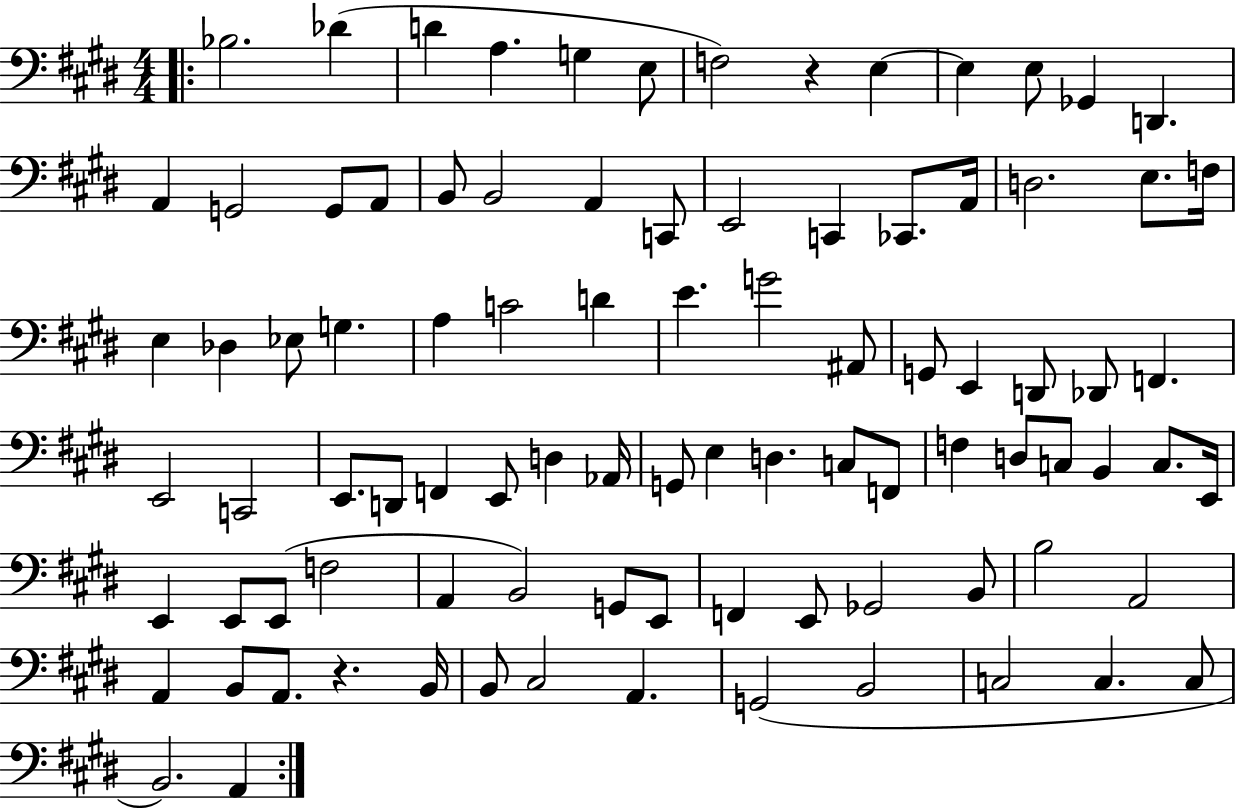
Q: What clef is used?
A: bass